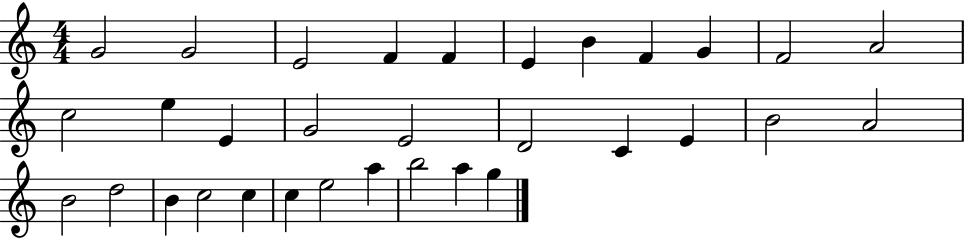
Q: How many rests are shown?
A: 0